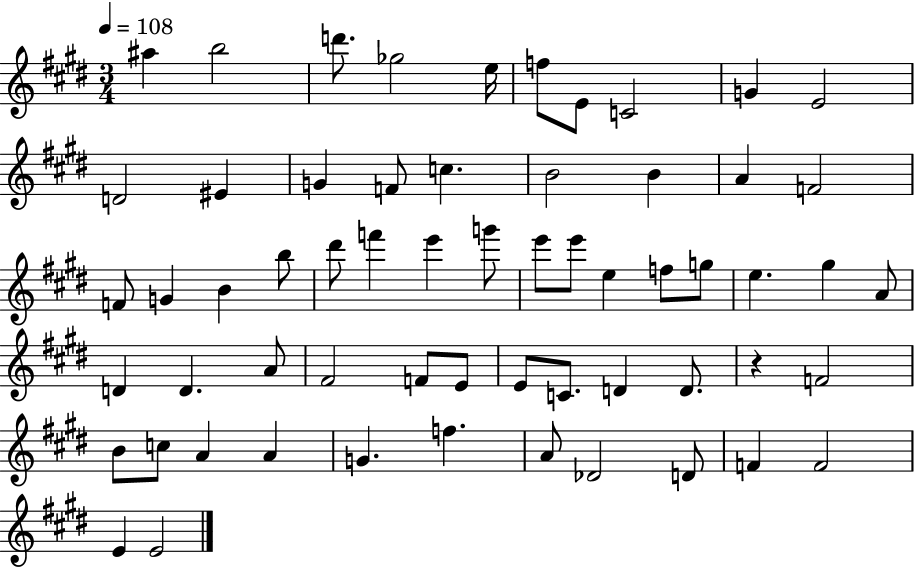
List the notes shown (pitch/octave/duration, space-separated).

A#5/q B5/h D6/e. Gb5/h E5/s F5/e E4/e C4/h G4/q E4/h D4/h E#4/q G4/q F4/e C5/q. B4/h B4/q A4/q F4/h F4/e G4/q B4/q B5/e D#6/e F6/q E6/q G6/e E6/e E6/e E5/q F5/e G5/e E5/q. G#5/q A4/e D4/q D4/q. A4/e F#4/h F4/e E4/e E4/e C4/e. D4/q D4/e. R/q F4/h B4/e C5/e A4/q A4/q G4/q. F5/q. A4/e Db4/h D4/e F4/q F4/h E4/q E4/h